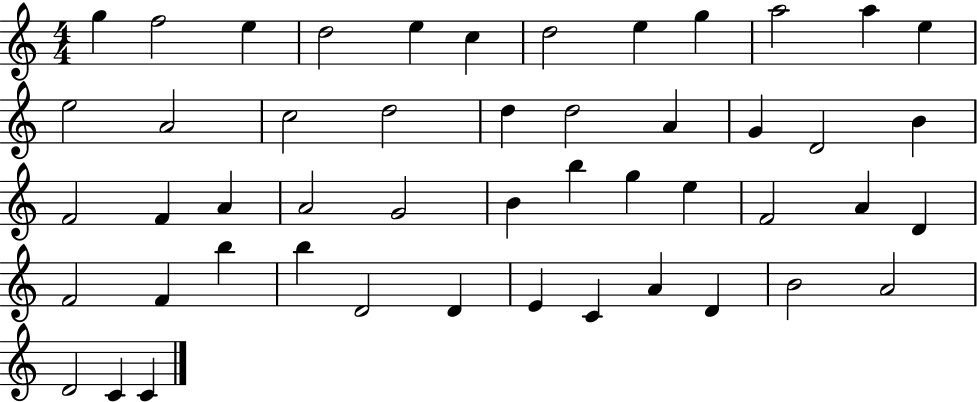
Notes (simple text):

G5/q F5/h E5/q D5/h E5/q C5/q D5/h E5/q G5/q A5/h A5/q E5/q E5/h A4/h C5/h D5/h D5/q D5/h A4/q G4/q D4/h B4/q F4/h F4/q A4/q A4/h G4/h B4/q B5/q G5/q E5/q F4/h A4/q D4/q F4/h F4/q B5/q B5/q D4/h D4/q E4/q C4/q A4/q D4/q B4/h A4/h D4/h C4/q C4/q